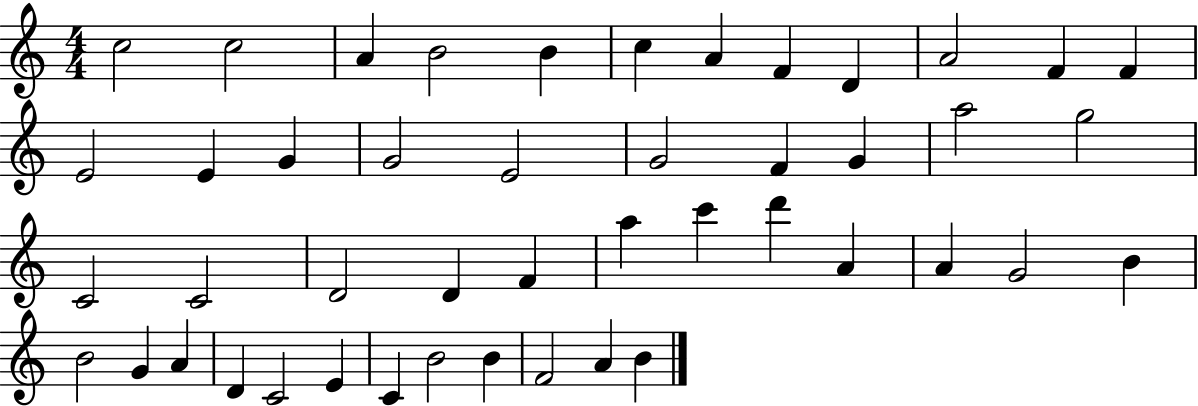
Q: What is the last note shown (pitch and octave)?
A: B4